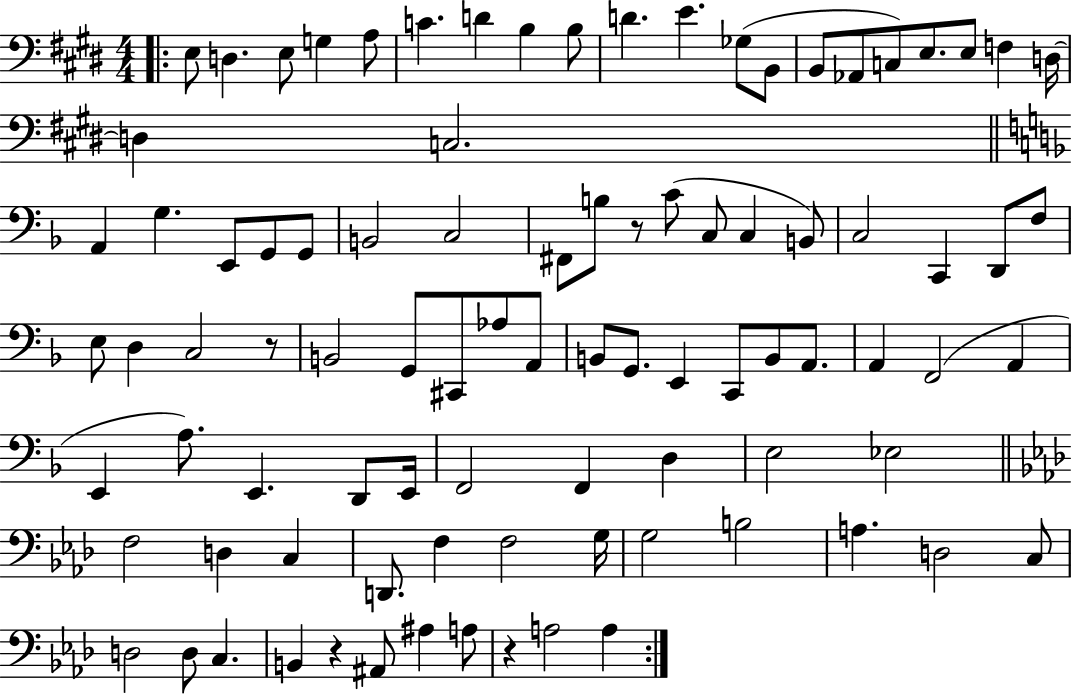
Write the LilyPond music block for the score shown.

{
  \clef bass
  \numericTimeSignature
  \time 4/4
  \key e \major
  \repeat volta 2 { \bar ".|:" e8 d4. e8 g4 a8 | c'4. d'4 b4 b8 | d'4. e'4. ges8( b,8 | b,8 aes,8 c8) e8. e8 f4 d16~ | \break d4 c2. | \bar "||" \break \key d \minor a,4 g4. e,8 g,8 g,8 | b,2 c2 | fis,8 b8 r8 c'8( c8 c4 b,8) | c2 c,4 d,8 f8 | \break e8 d4 c2 r8 | b,2 g,8 cis,8 aes8 a,8 | b,8 g,8. e,4 c,8 b,8 a,8. | a,4 f,2( a,4 | \break e,4 a8.) e,4. d,8 e,16 | f,2 f,4 d4 | e2 ees2 | \bar "||" \break \key aes \major f2 d4 c4 | d,8. f4 f2 g16 | g2 b2 | a4. d2 c8 | \break d2 d8 c4. | b,4 r4 ais,8 ais4 a8 | r4 a2 a4 | }
}